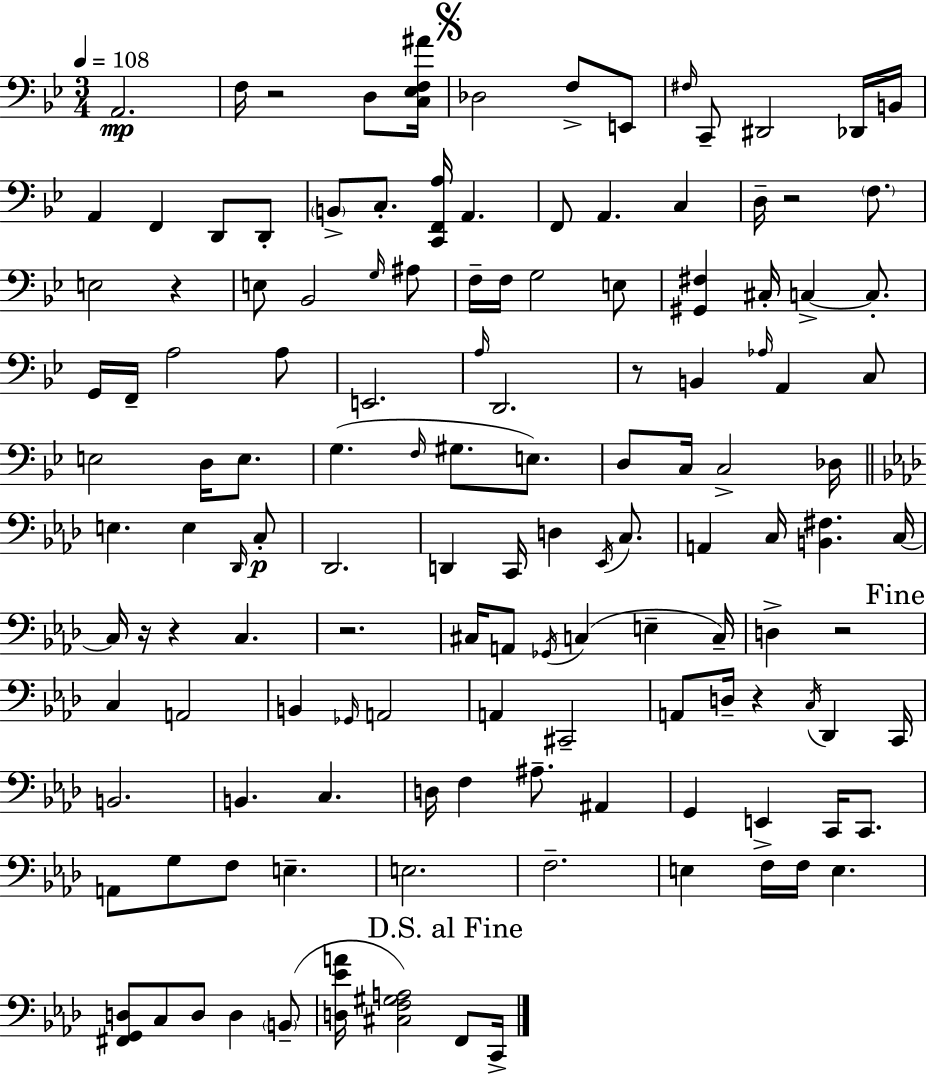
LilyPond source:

{
  \clef bass
  \numericTimeSignature
  \time 3/4
  \key bes \major
  \tempo 4 = 108
  a,2.\mp | f16 r2 d8 <c ees f ais'>16 | \mark \markup { \musicglyph "scripts.segno" } des2 f8-> e,8 | \grace { fis16 } c,8-- dis,2 des,16 b,16 | \break a,4 f,4 d,8 d,8-. | \parenthesize b,8-> c8.-. <c, f, a>16 a,4. | f,8 a,4. c4 | d16-- r2 \parenthesize f8. | \break e2 r4 | e8 bes,2 \grace { g16 } ais8 | f16-- f16 g2 e8 | <gis, fis>4 cis16-. c4->~ c8.-. | \break g,16 f,16-- a2 a8 | e,2. | \grace { a16 } d,2. | r8 b,4 \grace { aes16 } a,4 c8 | \break e2 d16 e8. | g4.( \grace { f16 } gis8. e8.) | d8 c16 c2-> des16 | \bar "||" \break \key f \minor e4. e4 \grace { des,16 } c8-.\p | des,2. | d,4 c,16 d4 \acciaccatura { ees,16 } c8. | a,4 c16 <b, fis>4. c16~ | \break c16 r16 r4 c4. | r2. | cis16 a,8 \acciaccatura { ges,16 } c4( e4-- c16--) | d4-> r2 | \break \once \override Score.RehearsalMark.break-visibility = #begin-of-line-invisible \once \override Score.RehearsalMark.self-alignment-X = #RIGHT \mark "Fine" c4 a,2 | b,4 \grace { ges,16 } a,2 | a,4 cis,2-- | a,8 d16-- r4 \acciaccatura { c16 } des,4 c,16 | \break b,2. | b,4. c4. | d16 f4 ais8.-- ais,4 | g,4 e,4-> c,16 c,8. | \break a,8 g8 f8 e4.-- | e2. | f2.-- | e4 f16 f16 e4. | \break <fis, g, d>8 c8 d8 d4 \parenthesize b,8--( | <d ees' a'>16 <cis f gis a>2) f,8 c,16-> | \once \override Score.RehearsalMark.break-visibility = #begin-of-line-invisible \once \override Score.RehearsalMark.self-alignment-X = #RIGHT \mark "D.S. al Fine" \bar "|."
}